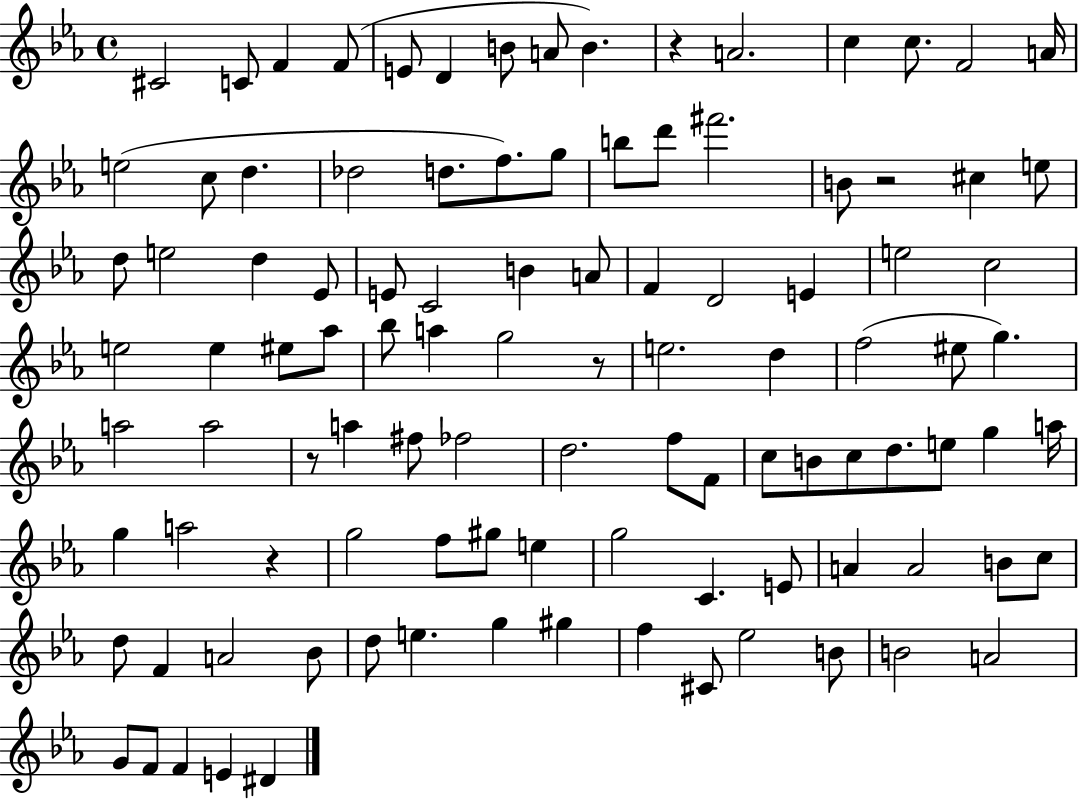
{
  \clef treble
  \time 4/4
  \defaultTimeSignature
  \key ees \major
  cis'2 c'8 f'4 f'8( | e'8 d'4 b'8 a'8 b'4.) | r4 a'2. | c''4 c''8. f'2 a'16 | \break e''2( c''8 d''4. | des''2 d''8. f''8.) g''8 | b''8 d'''8 fis'''2. | b'8 r2 cis''4 e''8 | \break d''8 e''2 d''4 ees'8 | e'8 c'2 b'4 a'8 | f'4 d'2 e'4 | e''2 c''2 | \break e''2 e''4 eis''8 aes''8 | bes''8 a''4 g''2 r8 | e''2. d''4 | f''2( eis''8 g''4.) | \break a''2 a''2 | r8 a''4 fis''8 fes''2 | d''2. f''8 f'8 | c''8 b'8 c''8 d''8. e''8 g''4 a''16 | \break g''4 a''2 r4 | g''2 f''8 gis''8 e''4 | g''2 c'4. e'8 | a'4 a'2 b'8 c''8 | \break d''8 f'4 a'2 bes'8 | d''8 e''4. g''4 gis''4 | f''4 cis'8 ees''2 b'8 | b'2 a'2 | \break g'8 f'8 f'4 e'4 dis'4 | \bar "|."
}